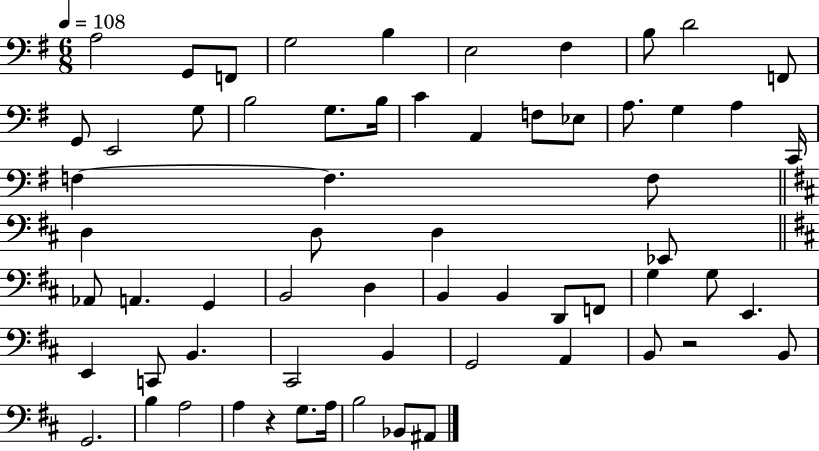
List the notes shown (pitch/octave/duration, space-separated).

A3/h G2/e F2/e G3/h B3/q E3/h F#3/q B3/e D4/h F2/e G2/e E2/h G3/e B3/h G3/e. B3/s C4/q A2/q F3/e Eb3/e A3/e. G3/q A3/q C2/s F3/q F3/q. F3/e D3/q D3/e D3/q Eb2/e Ab2/e A2/q. G2/q B2/h D3/q B2/q B2/q D2/e F2/e G3/q G3/e E2/q. E2/q C2/e B2/q. C#2/h B2/q G2/h A2/q B2/e R/h B2/e G2/h. B3/q A3/h A3/q R/q G3/e. A3/s B3/h Bb2/e A#2/e